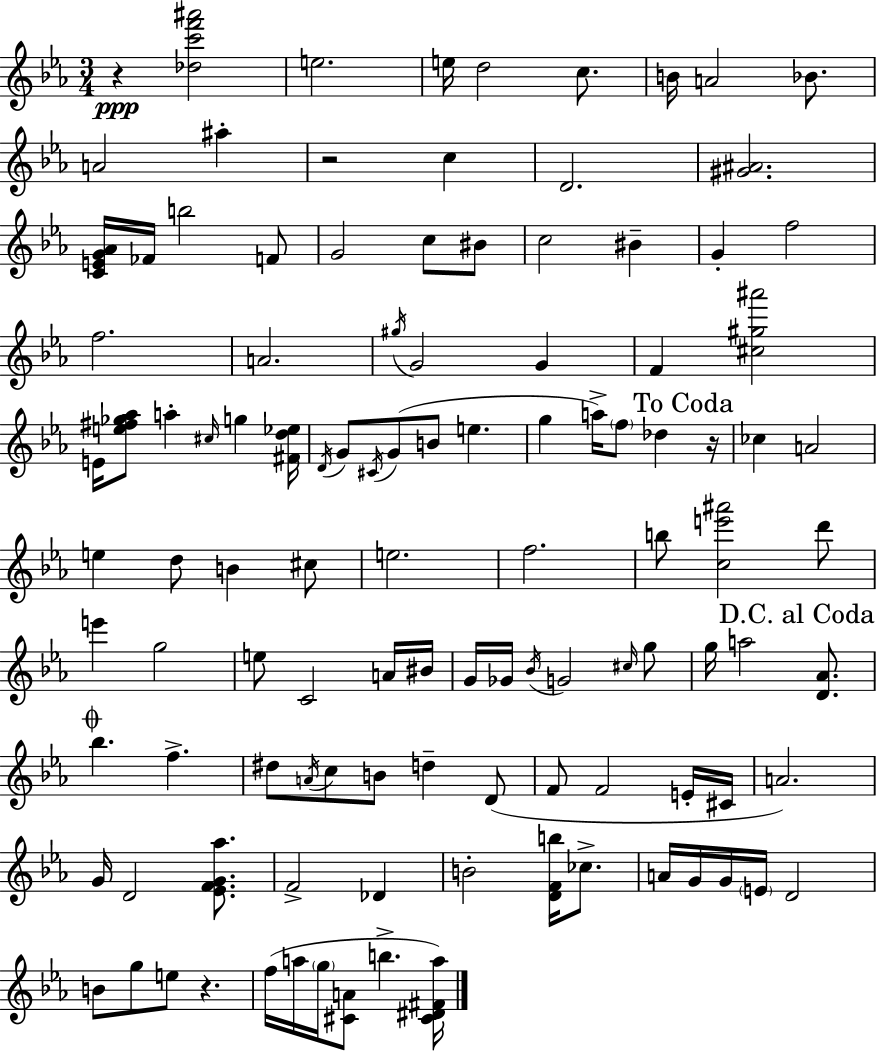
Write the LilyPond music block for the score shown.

{
  \clef treble
  \numericTimeSignature
  \time 3/4
  \key c \minor
  r4\ppp <des'' c''' f''' ais'''>2 | e''2. | e''16 d''2 c''8. | b'16 a'2 bes'8. | \break a'2 ais''4-. | r2 c''4 | d'2. | <gis' ais'>2. | \break <c' e' g' aes'>16 fes'16 b''2 f'8 | g'2 c''8 bis'8 | c''2 bis'4-- | g'4-. f''2 | \break f''2. | a'2. | \acciaccatura { gis''16 } g'2 g'4 | f'4 <cis'' gis'' ais'''>2 | \break e'16 <e'' fis'' ges'' aes''>8 a''4-. \grace { cis''16 } g''4 <fis' d'' ees''>16 | \acciaccatura { d'16 } g'8 \acciaccatura { cis'16 }( g'8 b'8 e''4. | g''4 a''16->) \parenthesize f''8 des''4 r16 | \once \override Score.RehearsalMark.break-visibility = #begin-of-line-invisible \once \override Score.RehearsalMark.self-alignment-X = #RIGHT \mark "To Coda" ces''4 a'2 | \break e''4 d''8 b'4 cis''8 | e''2. | f''2. | b''8 <c'' e''' ais'''>2 d'''8 | \break e'''4 g''2 | e''8 c'2 a'16 bis'16 | g'16 ges'16 \acciaccatura { bes'16 } g'2 \grace { cis''16 } g''8 | g''16 a''2 <d' aes'>8. | \break \once \override Score.RehearsalMark.break-visibility = #begin-of-line-invisible \once \override Score.RehearsalMark.self-alignment-X = #RIGHT \mark "D.C. al Coda" <>^\markup { \musicglyph "scripts.coda" } bes''4. f''4.-> | dis''8 \acciaccatura { a'16 } c''8 b'8 d''4-- d'8( | f'8 f'2 e'16-. cis'16 | a'2.) | \break g'16 d'2 <ees' f' g' aes''>8. | f'2-> des'4 | b'2-. <d' f' b''>16 ces''8.-> | a'16 g'16 g'16 \parenthesize e'16 d'2 | \break b'8 g''8 e''8 r4. | f''16( a''16 \parenthesize g''16 <cis' a'>8 b''4.-> <cis' dis' fis' a''>16) | \bar "|."
}